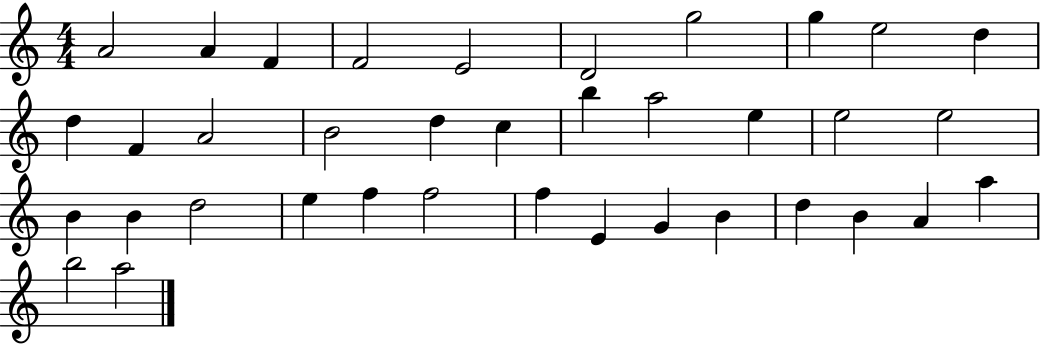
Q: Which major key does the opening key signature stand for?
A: C major